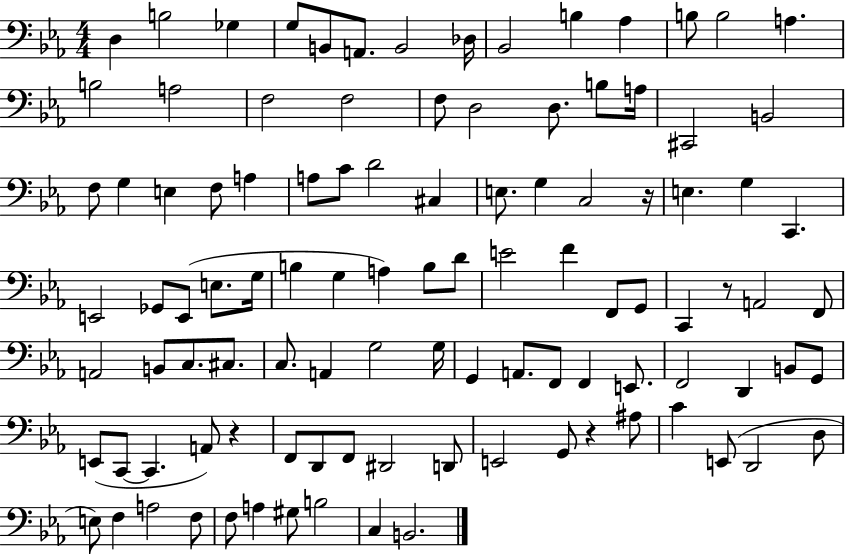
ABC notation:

X:1
T:
M:4/4
L:1/8
K:Eb clef=bass
D,2 =B,4 _G,2 | G, =B,, =A,,3/2 =B,,4 _D,/2 | B,,4 =B,2 A,2 | =B, =B,4 =A,3 |
=B,4 =A,4 | F,4 F,4 | F, D,4 D,3/2 =B, =A,/2 | ^C,,4 =B,,4 |
F, G,2 =E,2 F, =A,2 | =A, C D4 ^C,2 | =E,3/2 G,2 C,4 z/2 | =E,3 G,2 C,,3 |
=E,,4 _G,, (=E,, =E,3/2 =G,/2 | =B,2 G,2 =A,2) =B, D | =E4 F2 F,, G,, | C,,2 z =A,,4 F,, |
=A,,4 =B,, C,3/2 ^C,3/2 | C,3/2 =A,,2 G,4 G,/2 | G,,2 =A,,3/2 F,, F,,2 =E,,3/2 | F,,4 D,,2 =B,, G,, |
(=E,, C,,- C,,3 =A,,) z2 | F,, D,, F,, ^D,,4 =D,, | =E,,4 G,, z2 ^A, | C2 (=E,, D,,4 D, |
=E,) F,2 =A,4 F, | F, =A,2 ^G, =B,4 | C,2 =B,,6 |]